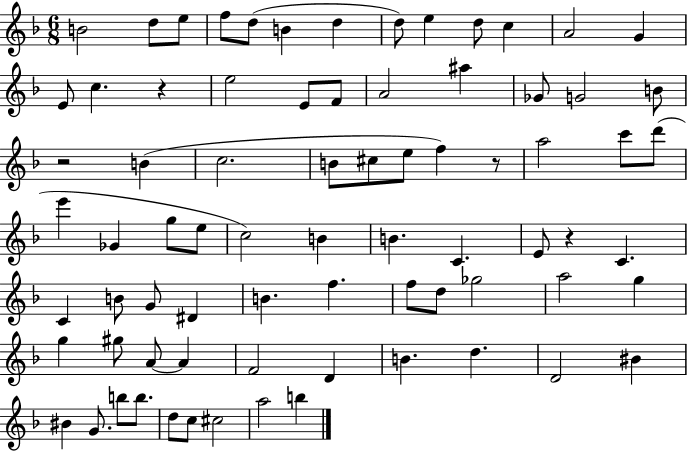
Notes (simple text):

B4/h D5/e E5/e F5/e D5/e B4/q D5/q D5/e E5/q D5/e C5/q A4/h G4/q E4/e C5/q. R/q E5/h E4/e F4/e A4/h A#5/q Gb4/e G4/h B4/e R/h B4/q C5/h. B4/e C#5/e E5/e F5/q R/e A5/h C6/e D6/e E6/q Gb4/q G5/e E5/e C5/h B4/q B4/q. C4/q. E4/e R/q C4/q. C4/q B4/e G4/e D#4/q B4/q. F5/q. F5/e D5/e Gb5/h A5/h G5/q G5/q G#5/e A4/e A4/q F4/h D4/q B4/q. D5/q. D4/h B#4/q B#4/q G4/e. B5/e B5/e. D5/e C5/e C#5/h A5/h B5/q